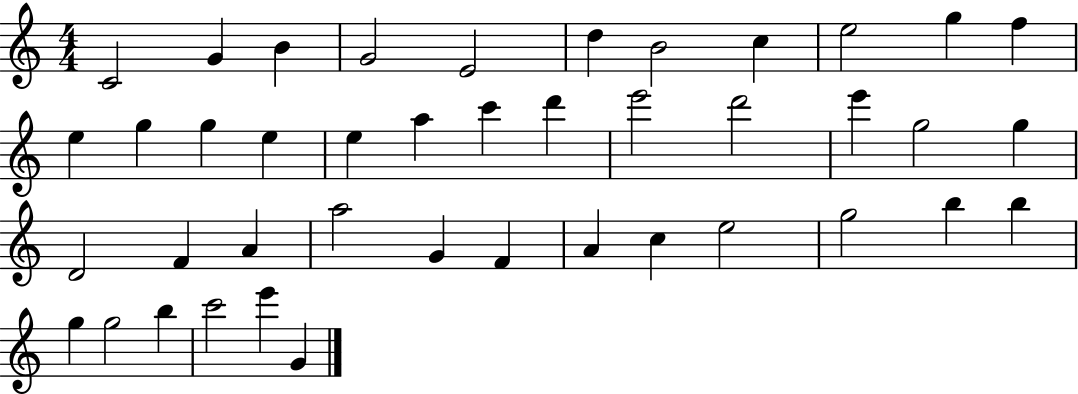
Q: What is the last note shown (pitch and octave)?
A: G4